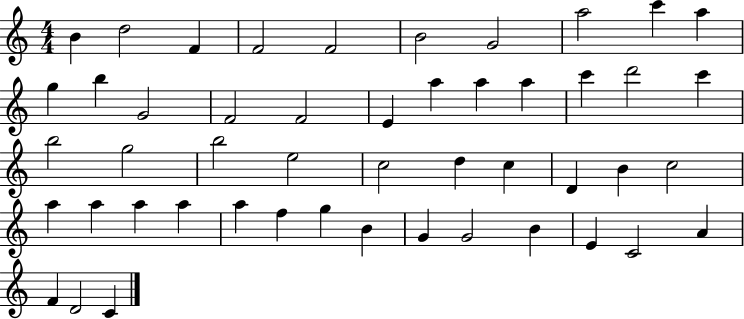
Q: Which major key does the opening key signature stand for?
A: C major